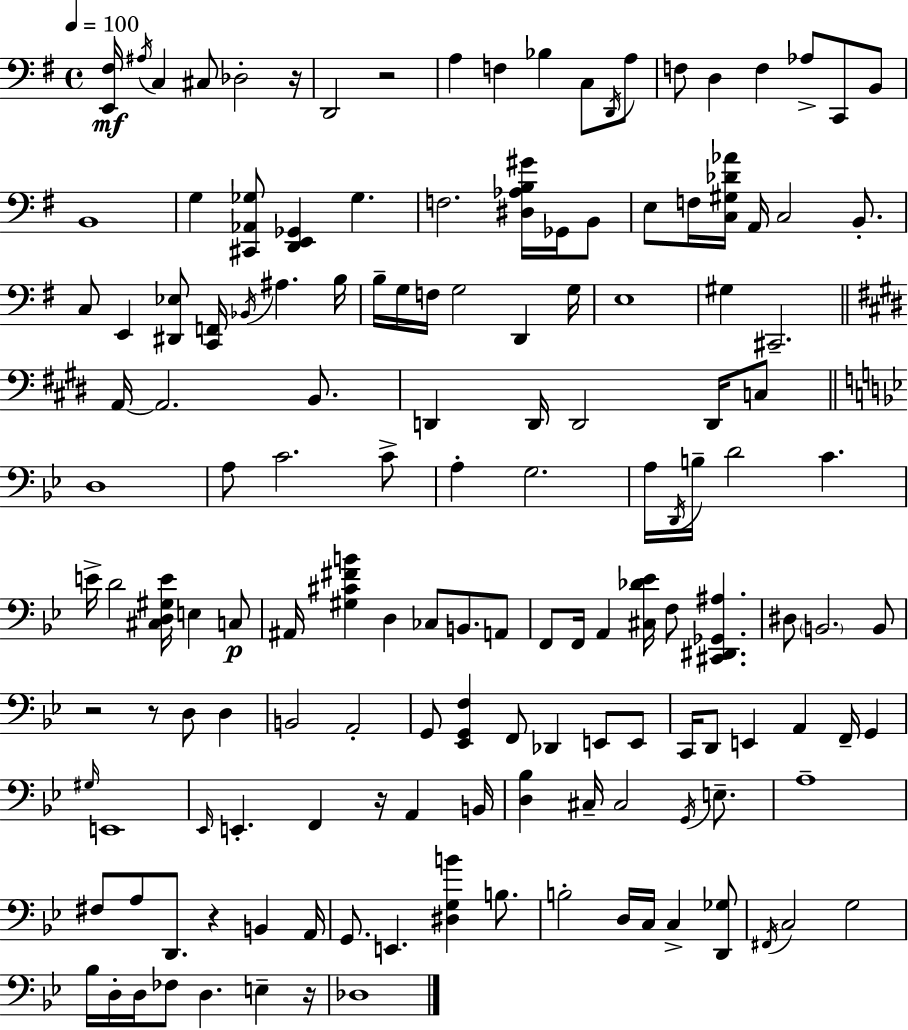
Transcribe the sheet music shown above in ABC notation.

X:1
T:
M:C
L:1/8
Q:1/4=100
K:Em clef=bass
!mf![E,,F,]/2 {/^A,/2} C,2 ^C, ._D,4 z/2 | D,,4 z4 | A,2 =F,2 _B,2 C, {/D,,/2} A, | =F, D,2 =F,2 !accent!_A, C,, B,, |
B,,8 | G,2 [^C,,_A,,_G,] [D,,E,,_G,,]2 _G,3 | =F,6 [^D,_A,B,^G]/2 _G,,/2 B,, | E, =F,/2 [C,^G,_D_A]/2 =A,,/2 C,4 .B,,3/2 |
C, E,,2 [^D,,_E,] [C,,=F,,]/2 {/_B,,/2} ^A,3 =B,/2 | !tenuto!B,/2 G,/2 =F,/2 G,4 D,,2 G,/2 | E,8 | ^G,2 !tenuto!^C,,6 ||
K:E clef=bass
A,,/2- A,,6 B,,3/2 | =D,,2 =D,,/2 =D,,4 =D,,/2 =C, ||
K:Gm clef=bass
D,8 | A, C6 !accent!C | .A,2 G,6 | A,/2 {/D,,/2} !tenuto!=B,/2 D4 C3 |
!accent!=E/2 D4 [^C,D,^G,=E]/2 =E,2 !p!=C, | ^A,,/2 [^G,^C^F=B]2 D,2 _C, =B,,3/2 =A,, | F,, F,,/2 A,,2 [^C,_DE]/2 F, [^C,,^D,,_G,,^A,]3 | ^D, =B,,6 =B,, |
z4 z D, D,2 | =B,,4 .A,,4 | G,, [E,,G,,F,]2 F,, _D,,2 =E,, =E,, | C,,/2 D,, =E,,2 A,,2 !tenuto!F,,/2 G,,2 |
{^G,/2} =E,,8 | {E,,/2} .=E,,3 F,,2 z/2 A,,2 =B,,/2 | [D,B,]2 !tenuto!^C,/2 ^C,4 {/G,,/2} !tenuto!=E,3/2 | !tenuto!A,8 |
^F, A, D,,3/2 z2 =B,,2 A,,/2 | G,,3/2 =E,,3 [^D,G,=B]2 =B,3/2 | .=B,4 D,/2 C,/2 !accent!C,2 [D,,_G,] | {/^F,,/2} C,4 G,4 |
B,/2 .D,/2 D,/2 _F, D,3 !tenuto!=E,2 z/2 | _D,8 |]